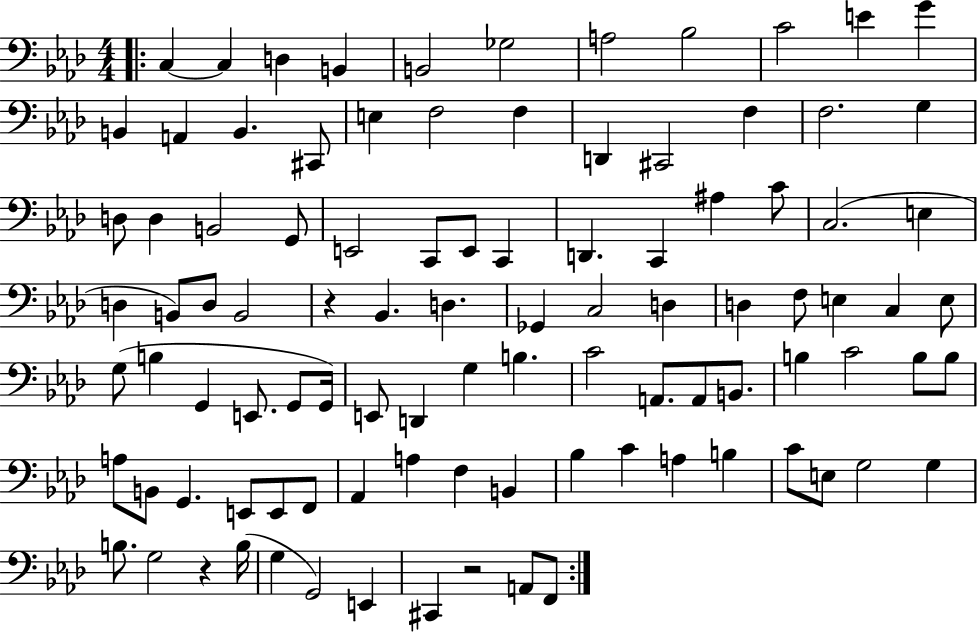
C3/q C3/q D3/q B2/q B2/h Gb3/h A3/h Bb3/h C4/h E4/q G4/q B2/q A2/q B2/q. C#2/e E3/q F3/h F3/q D2/q C#2/h F3/q F3/h. G3/q D3/e D3/q B2/h G2/e E2/h C2/e E2/e C2/q D2/q. C2/q A#3/q C4/e C3/h. E3/q D3/q B2/e D3/e B2/h R/q Bb2/q. D3/q. Gb2/q C3/h D3/q D3/q F3/e E3/q C3/q E3/e G3/e B3/q G2/q E2/e. G2/e G2/s E2/e D2/q G3/q B3/q. C4/h A2/e. A2/e B2/e. B3/q C4/h B3/e B3/e A3/e B2/e G2/q. E2/e E2/e F2/e Ab2/q A3/q F3/q B2/q Bb3/q C4/q A3/q B3/q C4/e E3/e G3/h G3/q B3/e. G3/h R/q B3/s G3/q G2/h E2/q C#2/q R/h A2/e F2/e